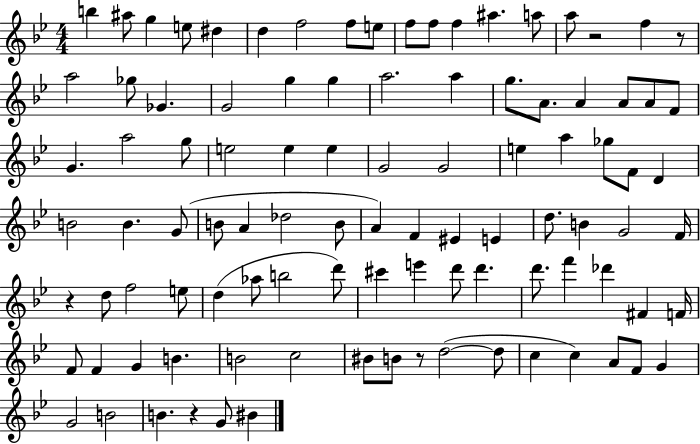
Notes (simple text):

B5/q A#5/e G5/q E5/e D#5/q D5/q F5/h F5/e E5/e F5/e F5/e F5/q A#5/q. A5/e A5/e R/h F5/q R/e A5/h Gb5/e Gb4/q. G4/h G5/q G5/q A5/h. A5/q G5/e. A4/e. A4/q A4/e A4/e F4/e G4/q. A5/h G5/e E5/h E5/q E5/q G4/h G4/h E5/q A5/q Gb5/e F4/e D4/q B4/h B4/q. G4/e B4/e A4/q Db5/h B4/e A4/q F4/q E#4/q E4/q D5/e. B4/q G4/h F4/s R/q D5/e F5/h E5/e D5/q Ab5/e B5/h D6/e C#6/q E6/q D6/e D6/q. D6/e. F6/q Db6/q F#4/q F4/s F4/e F4/q G4/q B4/q. B4/h C5/h B#4/e B4/e R/e D5/h D5/e C5/q C5/q A4/e F4/e G4/q G4/h B4/h B4/q. R/q G4/e B#4/q